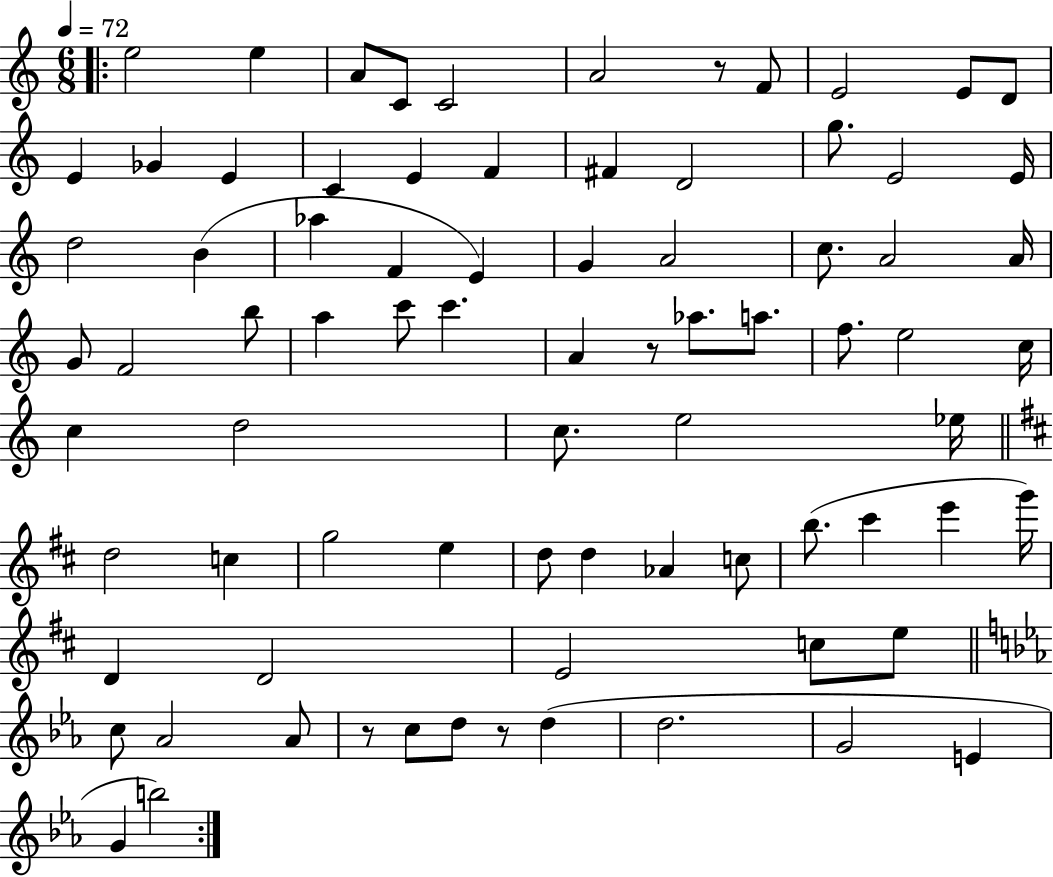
{
  \clef treble
  \numericTimeSignature
  \time 6/8
  \key c \major
  \tempo 4 = 72
  \repeat volta 2 { \bar ".|:" e''2 e''4 | a'8 c'8 c'2 | a'2 r8 f'8 | e'2 e'8 d'8 | \break e'4 ges'4 e'4 | c'4 e'4 f'4 | fis'4 d'2 | g''8. e'2 e'16 | \break d''2 b'4( | aes''4 f'4 e'4) | g'4 a'2 | c''8. a'2 a'16 | \break g'8 f'2 b''8 | a''4 c'''8 c'''4. | a'4 r8 aes''8. a''8. | f''8. e''2 c''16 | \break c''4 d''2 | c''8. e''2 ees''16 | \bar "||" \break \key d \major d''2 c''4 | g''2 e''4 | d''8 d''4 aes'4 c''8 | b''8.( cis'''4 e'''4 g'''16) | \break d'4 d'2 | e'2 c''8 e''8 | \bar "||" \break \key ees \major c''8 aes'2 aes'8 | r8 c''8 d''8 r8 d''4( | d''2. | g'2 e'4 | \break g'4 b''2) | }
}